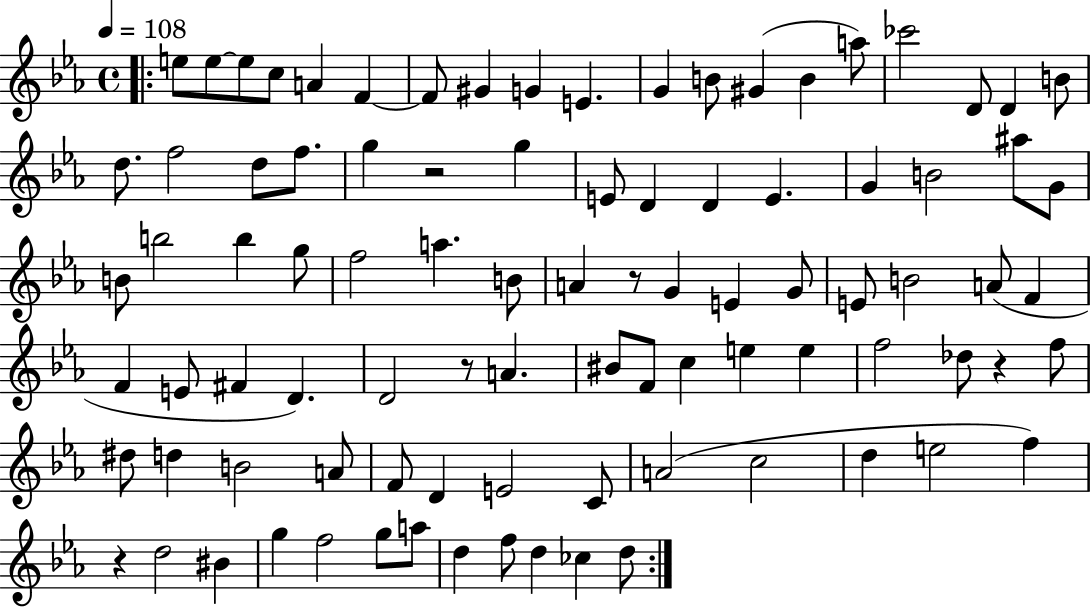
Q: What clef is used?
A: treble